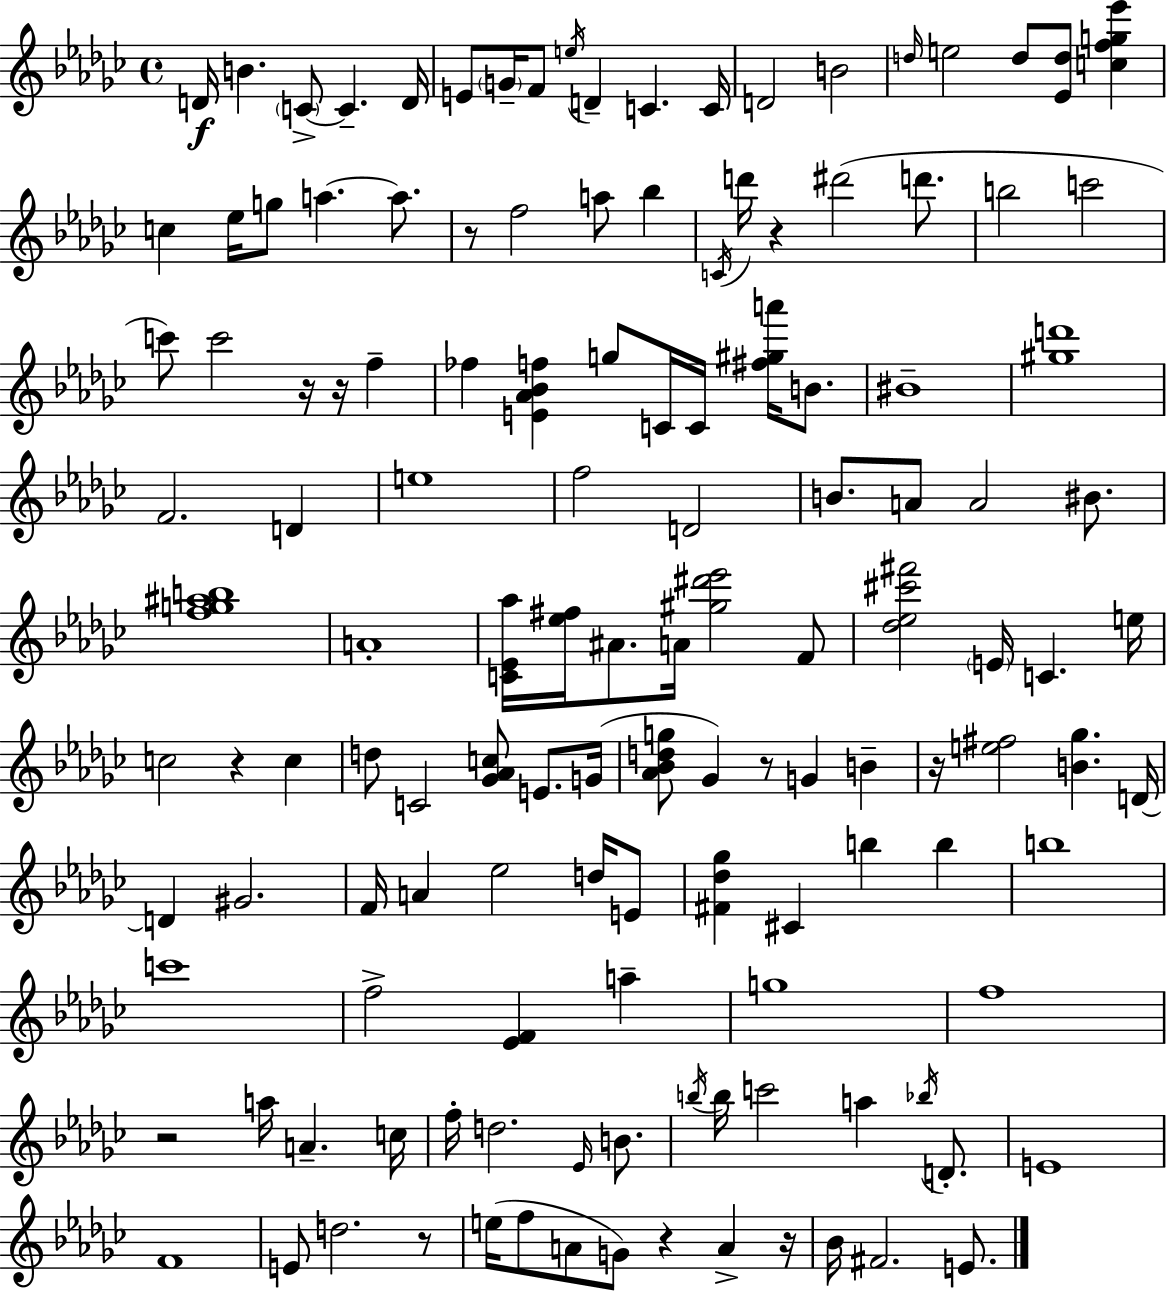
X:1
T:
M:C
L:1/8
K:Ebm
!f!=D/2 =B3 !accent!=C- !tenuto!=C3 =D/2 | =E !tenuto!=G/2 F {/=e/2} !tenuto!=D2 =C3 =C/2 | =D4 =B4 | {=d/2} =e4 =d [_E=d] [=cf=g_e']2 |
=c2 e/2 =g =a3- =a3/2 | z f4 =a b2 | {/=C/2} =d'/2 z2 (^d'4 =d'3/2 | =b4 =c'4 |
=c') =c'4 z/2 z/2 !tenuto!f2 | _f2 [=EAB=f]2 =g =C/2 =C/2 [^f^g=a']/2 =B3/2 | !tenuto!^B8 | [^g=d']8 |
F6 =D2 | =e8 | f4 =D4 | =B3/2 =A =A4 ^B3/2 |
[f=g^a=b]8 | .=A8 | [=CEa]/2 [e^f]/2 ^A3/2 =A/2 [^g^d'e']4 =F | [de^c'^f']4 =E/2 =C3 =e/2 |
=c4 z2 =c2 | =d =C4 [GA=c] =E3/2 (=G/2 | [AB=d=g] _G2) z =G2 !tenuto!=B2 | z/2 [=e^f]4 [=Bg]3 =D/2- |
=D2 ^G6 | F/2 =A2 e4 =d/2 =E | [^Fdg]2 ^C2 =b2 =b2 | =b8 |
=c'8 | !accent!f4 [EF]2 !tenuto!=a2 | =g8 | f8 |
z4 =a/2 !tenuto!=A3 =c/2 | .f/2 =d6 {E/2} =B3/2 | {/=b/2} =b/2 =c'4 =a2 {/_b/2} .=D3/2 | =E8 |
F8 | =E =d6 z | (=e/2 f =A =G) z2 !accent!=A2 z/2 | B/2 ^F6 =E3/2 |]